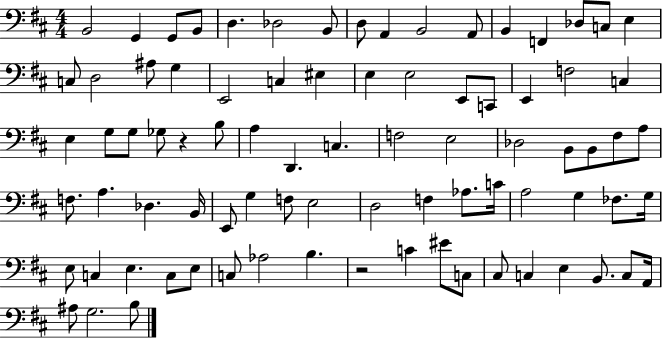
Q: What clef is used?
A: bass